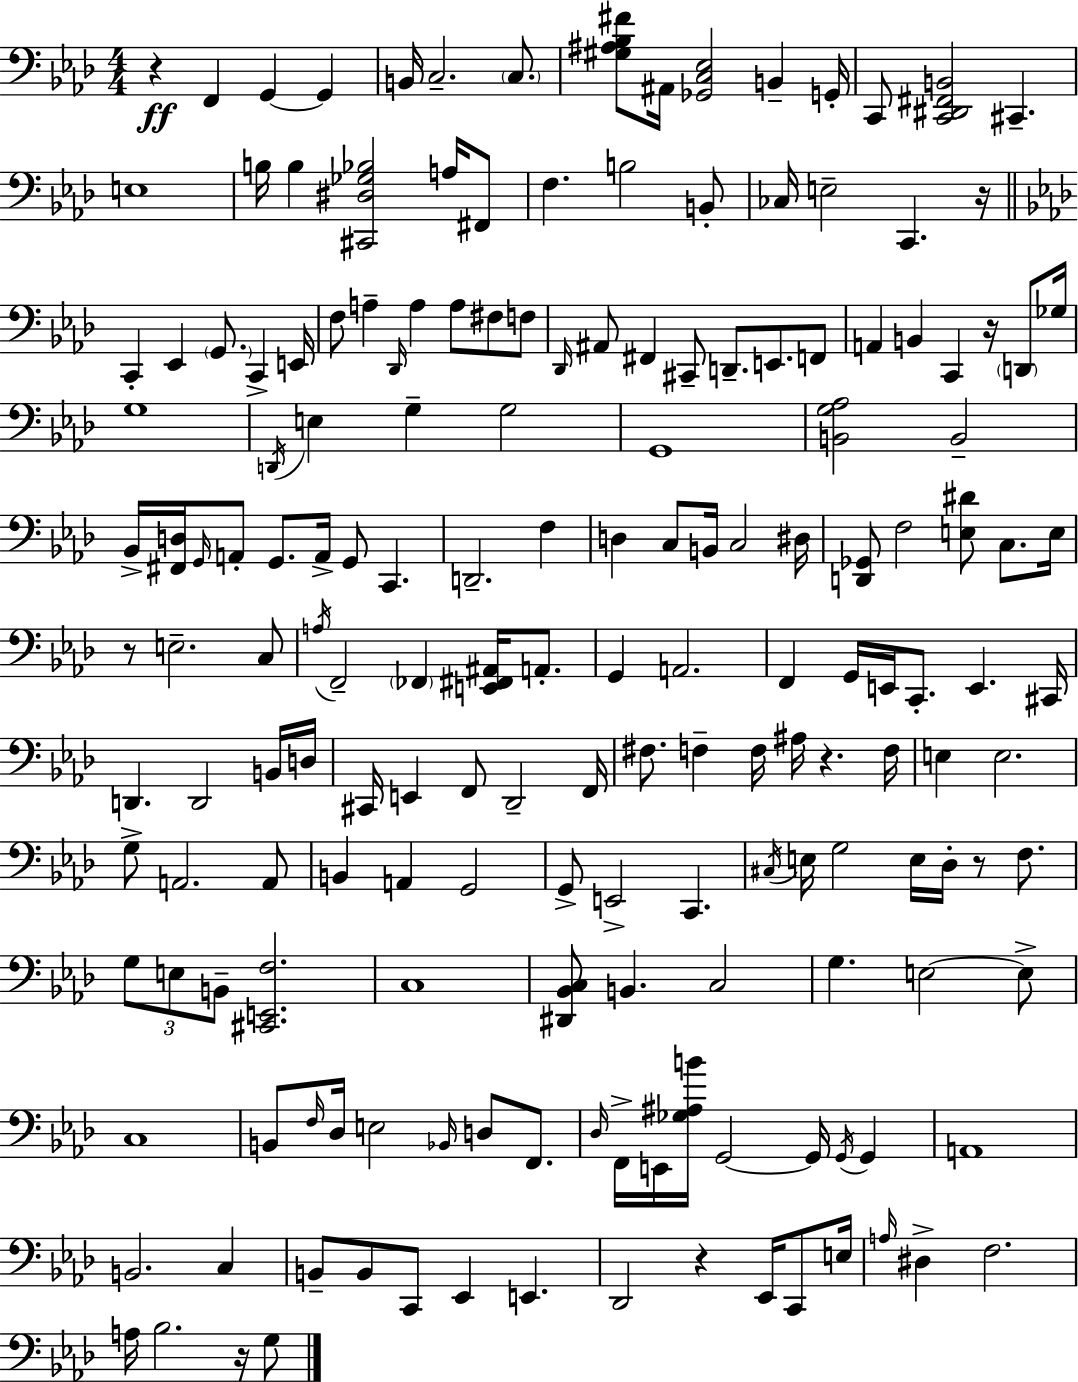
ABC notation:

X:1
T:
M:4/4
L:1/8
K:Fm clef=bass
!ff!z2 F,,2 G,,2- G,,2 | =B,,/2 !tenuto!C,6 C,3/2 | [^G,^A,B,^F] ^A,,/2 [_G,,C,E,]4 !tenuto!=B,,2 .=G,,/2 | C,, [C,,^D,,^F,,=B,,]4 !tenuto!^C,,3 |
=E,8 | =B,/2 =B,2 [^C,,^D,_G,_B,]4 =A,/2 ^F,, | F,3 =B,4 .=B,, | _C,/2 !tenuto!=E,4 =C,,3 z/2 ||
K:Ab clef=bass
.C,,2 E,,2 G,,3/2 !accent!C,,2 =E,,/2 | F, !tenuto!=A,2 {D,,/2} =A,2 =A, ^F, =F, | {D,,/2} ^A,, ^F,,2 !tenuto!^C,, !tenuto!=D,,3/2 =E,,3/2 =F,, | =A,,2 =B,,2 C,,2 z/2 =D,, _G,/2 |
G,8 | {/=D,,/2} =E,2 !tenuto!G,2 G,4 | G,,8 | [=B,,G,A,]4 !tenuto!=B,,4 |
!accent!B,,/2 [^F,,=D,]/2 {G,,/2} .=A,, G,,3/2 !accent!=A,,/2 G,, C,,3 | !tenuto!=D,,6 F,2 | =D,2 C, =B,,/2 C,4 ^D,/2 | [=D,,_G,,] F,4 [=E,^D] C,3/2 =E,/2 |
z !tenuto!=E,6 C, | {/=A,/2} !tenuto!F,,4 _F,,2 [=E,,^F,,^A,,]/2 .=A,,3/2 | G,,2 =A,,6 | F,,2 G,,/2 =E,,/2 .C,,3/2 =E,,3 ^C,,/2 |
=D,,3 =D,,4 =B,,/2 =D,/2 | ^C,,/2 =E,,2 F,, !tenuto!D,,4 F,,/2 | ^F,3/2 !tenuto!=F,2 =F,/2 ^A,/2 z3 =F,/2 | =E,2 =E,6 |
!accent!G, =A,,6 =A,, | =B,,2 =A,,2 G,,4 | !accent!G,, !accent!=E,,4 C,,3 | {/^C,/2} =E,/2 G,4 =E,/2 .D,/2 z F,3/2 |
(3G, =E, !tenuto!=B,, [^C,,=E,,F,]6 | C,8 | [^D,,B,,C,] =B,,3 C,4 | G,3 =E,4- !accent!=E, |
C,8 | =B,, {F,/2} D,/2 =E,4 {_B,,/2} =D, F,,3/2 | {D,/2} !accent!F,,/2 =E,,/2 [_G,^A,=B]/2 =G,,4- =G,,/2 {/=G,,/2} =G,,2 | =A,,8 |
=B,,6 C,2 | !tenuto!=B,, =B,, C,, E,,2 =E,,3 | D,,4 z2 E,,/2 C,, =E,/2 | {=A,/2} !accent!^D,2 F,6 |
=A,/2 B,6 z/2 G, |]